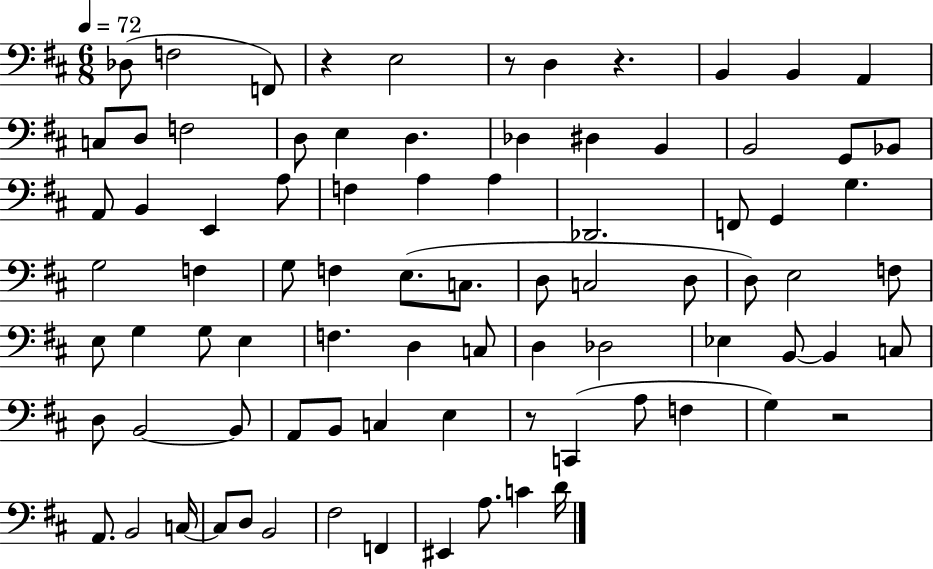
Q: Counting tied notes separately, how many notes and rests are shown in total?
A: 84